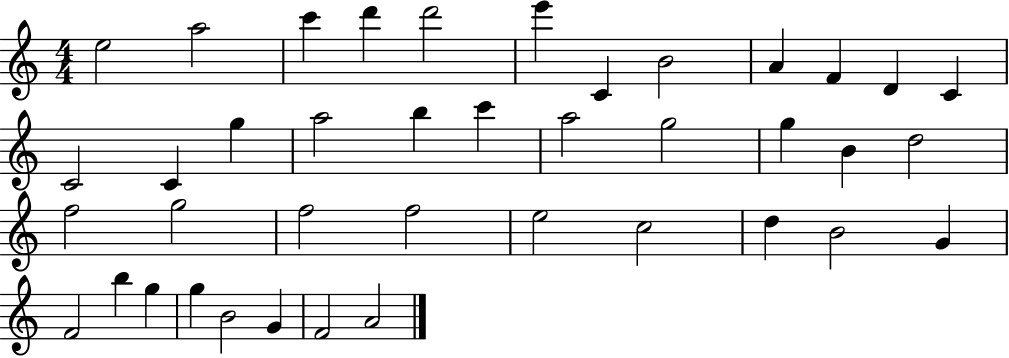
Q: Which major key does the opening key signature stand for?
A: C major